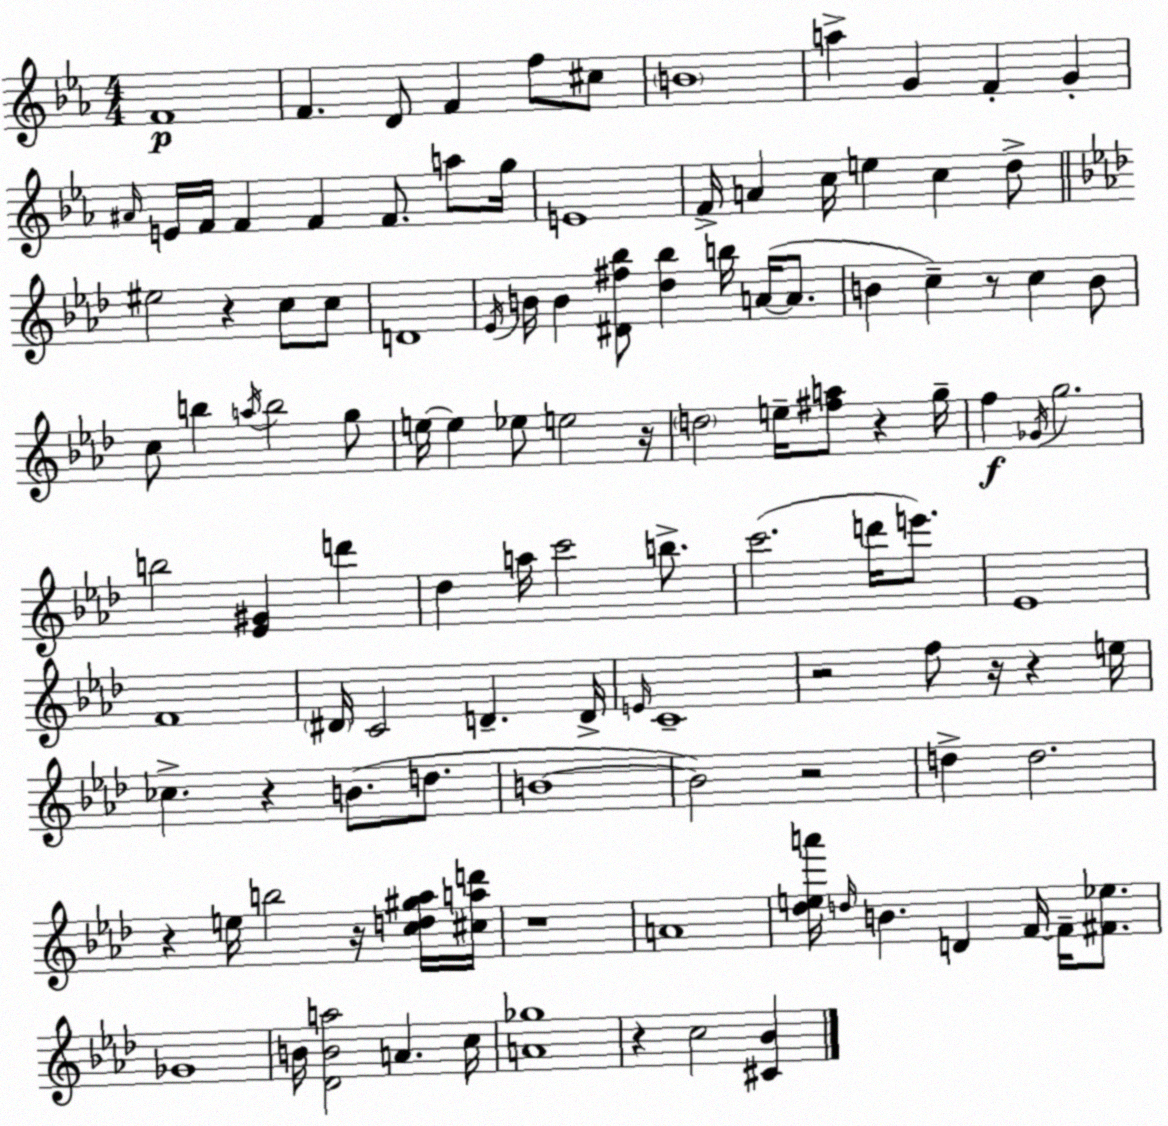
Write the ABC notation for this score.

X:1
T:
M:4/4
L:1/8
K:Cm
!p!F8 | F3 D F2 f ^c | =B8 | !accent!=a2 G2 .F2 .G2 |
{^A/2} =E/2 F/2 F2 F2 F3/2 =a g/2 | =E8 | !accent!F/2 =A2 c/2 =e2 c2 !accent!d ||
K:Ab
^e4 z2 c c | =D8 | {/E/2} =B/2 =B2 [^D^f_b] [_d_b]2 =b/2 (=A/2- =A3/2 | =B2 !tenuto!c2) z c2 =B |
c =b2 {/=a/2} =b4 g | =e/2- =e2 _e =e4 z/2 | =d4 !tenuto!=e/2 [^f=a] z2 !tenuto!g/2 | !f!f2 {/_G/2} =g6 |
=b4 [E^G]2 =d'2 | d2 =a/2 c'4 !accent!=b3/2 | (c'6 =d'/2 =e'3/2) | E8 |
F8 | ^D/2 C4 !tenuto!=D3 !accent!=D/2 | {=E/2} !tenuto!C8 | z4 f z/2 z2 =e/2 |
!accent!_c3 z2 (=B3/2 =d3/2 | =B8- | =B4) z4 | !accent!=d2 =d6 |
z2 =e/2 =b4 z/2 [c=d^ga]/2 [^c=a=d']/2 | z8 | =A8 | [d=e=a']/2 {=d/2} =B3 =D2 F/2- !tenuto!F/2 [^F_e]3/2 |
_G8 | =B/2 [D=B=a]4 =A3 c/2 | [=A_g]8 | z2 c4 [^CB]2 |]